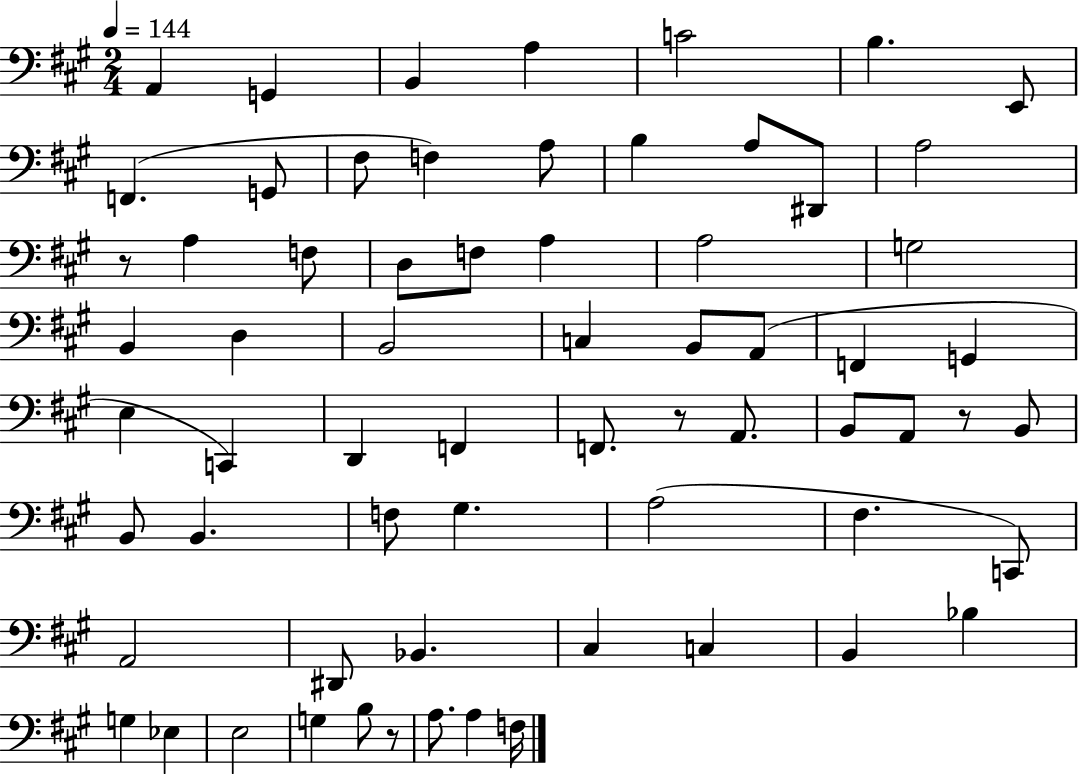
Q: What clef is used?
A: bass